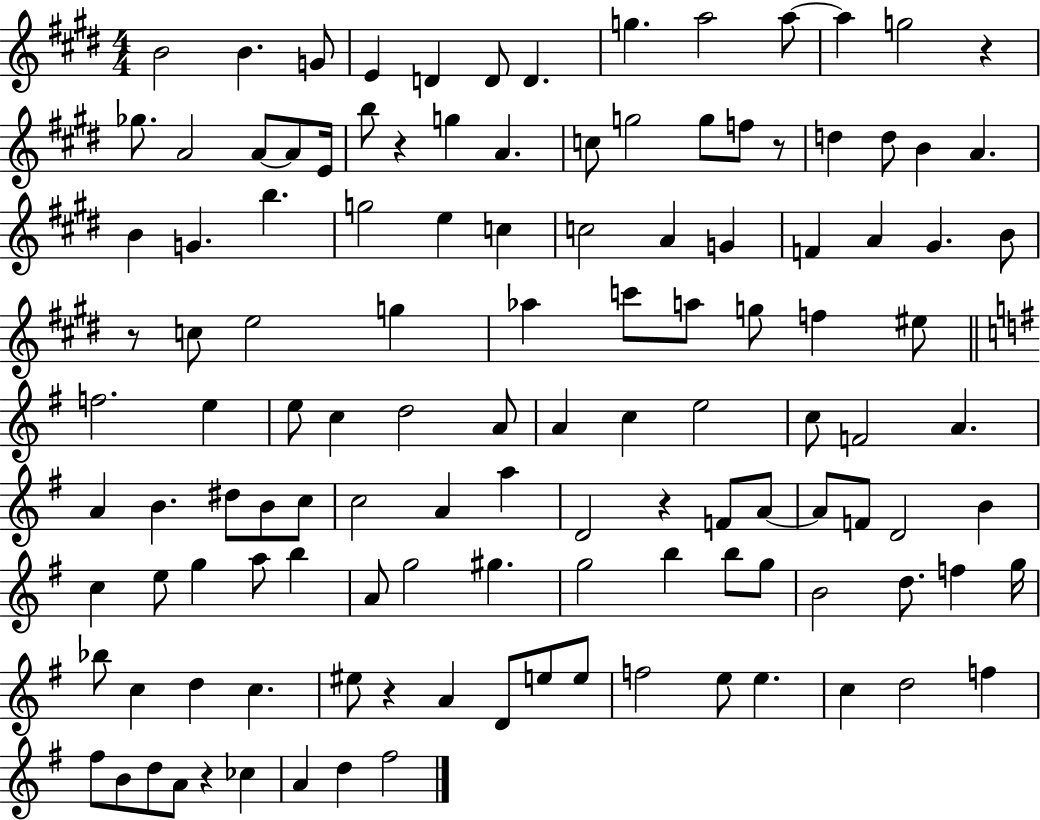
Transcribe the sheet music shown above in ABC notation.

X:1
T:
M:4/4
L:1/8
K:E
B4 B3 =G | E2 =D2 =D =D3 | =g3 a4 a- | a2 =g4 z2 |
_g3/2 A4 A- A E/2 | b z2 =g2 A3 | =c =g4 =g =f z | =d2 =d B2 A3 |
B2 =G3 b3 | =g4 e2 =c2 | =c4 A2 =G2 | =F2 A2 G3 B |
z =c e4 =g2 | _a2 =c' =a =g =f2 ^e ||
K:G
=f6 e2 | e c2 d4 A | A2 c2 e4 | c =F4 A3 |
A2 B3 ^d B c | c4 A2 a2 | D4 z2 =F A- | A =F D4 B2 |
c2 e g2 a b2 | A g4 ^g3 | g4 b2 b g | B4 d3/2 =f2 g/2 |
_b c2 d2 c3 | ^e z2 A2 D =e =e | =f4 e e3 | c2 d4 =f2 |
f B d A z2 _c2 | A2 d2 f4 |]